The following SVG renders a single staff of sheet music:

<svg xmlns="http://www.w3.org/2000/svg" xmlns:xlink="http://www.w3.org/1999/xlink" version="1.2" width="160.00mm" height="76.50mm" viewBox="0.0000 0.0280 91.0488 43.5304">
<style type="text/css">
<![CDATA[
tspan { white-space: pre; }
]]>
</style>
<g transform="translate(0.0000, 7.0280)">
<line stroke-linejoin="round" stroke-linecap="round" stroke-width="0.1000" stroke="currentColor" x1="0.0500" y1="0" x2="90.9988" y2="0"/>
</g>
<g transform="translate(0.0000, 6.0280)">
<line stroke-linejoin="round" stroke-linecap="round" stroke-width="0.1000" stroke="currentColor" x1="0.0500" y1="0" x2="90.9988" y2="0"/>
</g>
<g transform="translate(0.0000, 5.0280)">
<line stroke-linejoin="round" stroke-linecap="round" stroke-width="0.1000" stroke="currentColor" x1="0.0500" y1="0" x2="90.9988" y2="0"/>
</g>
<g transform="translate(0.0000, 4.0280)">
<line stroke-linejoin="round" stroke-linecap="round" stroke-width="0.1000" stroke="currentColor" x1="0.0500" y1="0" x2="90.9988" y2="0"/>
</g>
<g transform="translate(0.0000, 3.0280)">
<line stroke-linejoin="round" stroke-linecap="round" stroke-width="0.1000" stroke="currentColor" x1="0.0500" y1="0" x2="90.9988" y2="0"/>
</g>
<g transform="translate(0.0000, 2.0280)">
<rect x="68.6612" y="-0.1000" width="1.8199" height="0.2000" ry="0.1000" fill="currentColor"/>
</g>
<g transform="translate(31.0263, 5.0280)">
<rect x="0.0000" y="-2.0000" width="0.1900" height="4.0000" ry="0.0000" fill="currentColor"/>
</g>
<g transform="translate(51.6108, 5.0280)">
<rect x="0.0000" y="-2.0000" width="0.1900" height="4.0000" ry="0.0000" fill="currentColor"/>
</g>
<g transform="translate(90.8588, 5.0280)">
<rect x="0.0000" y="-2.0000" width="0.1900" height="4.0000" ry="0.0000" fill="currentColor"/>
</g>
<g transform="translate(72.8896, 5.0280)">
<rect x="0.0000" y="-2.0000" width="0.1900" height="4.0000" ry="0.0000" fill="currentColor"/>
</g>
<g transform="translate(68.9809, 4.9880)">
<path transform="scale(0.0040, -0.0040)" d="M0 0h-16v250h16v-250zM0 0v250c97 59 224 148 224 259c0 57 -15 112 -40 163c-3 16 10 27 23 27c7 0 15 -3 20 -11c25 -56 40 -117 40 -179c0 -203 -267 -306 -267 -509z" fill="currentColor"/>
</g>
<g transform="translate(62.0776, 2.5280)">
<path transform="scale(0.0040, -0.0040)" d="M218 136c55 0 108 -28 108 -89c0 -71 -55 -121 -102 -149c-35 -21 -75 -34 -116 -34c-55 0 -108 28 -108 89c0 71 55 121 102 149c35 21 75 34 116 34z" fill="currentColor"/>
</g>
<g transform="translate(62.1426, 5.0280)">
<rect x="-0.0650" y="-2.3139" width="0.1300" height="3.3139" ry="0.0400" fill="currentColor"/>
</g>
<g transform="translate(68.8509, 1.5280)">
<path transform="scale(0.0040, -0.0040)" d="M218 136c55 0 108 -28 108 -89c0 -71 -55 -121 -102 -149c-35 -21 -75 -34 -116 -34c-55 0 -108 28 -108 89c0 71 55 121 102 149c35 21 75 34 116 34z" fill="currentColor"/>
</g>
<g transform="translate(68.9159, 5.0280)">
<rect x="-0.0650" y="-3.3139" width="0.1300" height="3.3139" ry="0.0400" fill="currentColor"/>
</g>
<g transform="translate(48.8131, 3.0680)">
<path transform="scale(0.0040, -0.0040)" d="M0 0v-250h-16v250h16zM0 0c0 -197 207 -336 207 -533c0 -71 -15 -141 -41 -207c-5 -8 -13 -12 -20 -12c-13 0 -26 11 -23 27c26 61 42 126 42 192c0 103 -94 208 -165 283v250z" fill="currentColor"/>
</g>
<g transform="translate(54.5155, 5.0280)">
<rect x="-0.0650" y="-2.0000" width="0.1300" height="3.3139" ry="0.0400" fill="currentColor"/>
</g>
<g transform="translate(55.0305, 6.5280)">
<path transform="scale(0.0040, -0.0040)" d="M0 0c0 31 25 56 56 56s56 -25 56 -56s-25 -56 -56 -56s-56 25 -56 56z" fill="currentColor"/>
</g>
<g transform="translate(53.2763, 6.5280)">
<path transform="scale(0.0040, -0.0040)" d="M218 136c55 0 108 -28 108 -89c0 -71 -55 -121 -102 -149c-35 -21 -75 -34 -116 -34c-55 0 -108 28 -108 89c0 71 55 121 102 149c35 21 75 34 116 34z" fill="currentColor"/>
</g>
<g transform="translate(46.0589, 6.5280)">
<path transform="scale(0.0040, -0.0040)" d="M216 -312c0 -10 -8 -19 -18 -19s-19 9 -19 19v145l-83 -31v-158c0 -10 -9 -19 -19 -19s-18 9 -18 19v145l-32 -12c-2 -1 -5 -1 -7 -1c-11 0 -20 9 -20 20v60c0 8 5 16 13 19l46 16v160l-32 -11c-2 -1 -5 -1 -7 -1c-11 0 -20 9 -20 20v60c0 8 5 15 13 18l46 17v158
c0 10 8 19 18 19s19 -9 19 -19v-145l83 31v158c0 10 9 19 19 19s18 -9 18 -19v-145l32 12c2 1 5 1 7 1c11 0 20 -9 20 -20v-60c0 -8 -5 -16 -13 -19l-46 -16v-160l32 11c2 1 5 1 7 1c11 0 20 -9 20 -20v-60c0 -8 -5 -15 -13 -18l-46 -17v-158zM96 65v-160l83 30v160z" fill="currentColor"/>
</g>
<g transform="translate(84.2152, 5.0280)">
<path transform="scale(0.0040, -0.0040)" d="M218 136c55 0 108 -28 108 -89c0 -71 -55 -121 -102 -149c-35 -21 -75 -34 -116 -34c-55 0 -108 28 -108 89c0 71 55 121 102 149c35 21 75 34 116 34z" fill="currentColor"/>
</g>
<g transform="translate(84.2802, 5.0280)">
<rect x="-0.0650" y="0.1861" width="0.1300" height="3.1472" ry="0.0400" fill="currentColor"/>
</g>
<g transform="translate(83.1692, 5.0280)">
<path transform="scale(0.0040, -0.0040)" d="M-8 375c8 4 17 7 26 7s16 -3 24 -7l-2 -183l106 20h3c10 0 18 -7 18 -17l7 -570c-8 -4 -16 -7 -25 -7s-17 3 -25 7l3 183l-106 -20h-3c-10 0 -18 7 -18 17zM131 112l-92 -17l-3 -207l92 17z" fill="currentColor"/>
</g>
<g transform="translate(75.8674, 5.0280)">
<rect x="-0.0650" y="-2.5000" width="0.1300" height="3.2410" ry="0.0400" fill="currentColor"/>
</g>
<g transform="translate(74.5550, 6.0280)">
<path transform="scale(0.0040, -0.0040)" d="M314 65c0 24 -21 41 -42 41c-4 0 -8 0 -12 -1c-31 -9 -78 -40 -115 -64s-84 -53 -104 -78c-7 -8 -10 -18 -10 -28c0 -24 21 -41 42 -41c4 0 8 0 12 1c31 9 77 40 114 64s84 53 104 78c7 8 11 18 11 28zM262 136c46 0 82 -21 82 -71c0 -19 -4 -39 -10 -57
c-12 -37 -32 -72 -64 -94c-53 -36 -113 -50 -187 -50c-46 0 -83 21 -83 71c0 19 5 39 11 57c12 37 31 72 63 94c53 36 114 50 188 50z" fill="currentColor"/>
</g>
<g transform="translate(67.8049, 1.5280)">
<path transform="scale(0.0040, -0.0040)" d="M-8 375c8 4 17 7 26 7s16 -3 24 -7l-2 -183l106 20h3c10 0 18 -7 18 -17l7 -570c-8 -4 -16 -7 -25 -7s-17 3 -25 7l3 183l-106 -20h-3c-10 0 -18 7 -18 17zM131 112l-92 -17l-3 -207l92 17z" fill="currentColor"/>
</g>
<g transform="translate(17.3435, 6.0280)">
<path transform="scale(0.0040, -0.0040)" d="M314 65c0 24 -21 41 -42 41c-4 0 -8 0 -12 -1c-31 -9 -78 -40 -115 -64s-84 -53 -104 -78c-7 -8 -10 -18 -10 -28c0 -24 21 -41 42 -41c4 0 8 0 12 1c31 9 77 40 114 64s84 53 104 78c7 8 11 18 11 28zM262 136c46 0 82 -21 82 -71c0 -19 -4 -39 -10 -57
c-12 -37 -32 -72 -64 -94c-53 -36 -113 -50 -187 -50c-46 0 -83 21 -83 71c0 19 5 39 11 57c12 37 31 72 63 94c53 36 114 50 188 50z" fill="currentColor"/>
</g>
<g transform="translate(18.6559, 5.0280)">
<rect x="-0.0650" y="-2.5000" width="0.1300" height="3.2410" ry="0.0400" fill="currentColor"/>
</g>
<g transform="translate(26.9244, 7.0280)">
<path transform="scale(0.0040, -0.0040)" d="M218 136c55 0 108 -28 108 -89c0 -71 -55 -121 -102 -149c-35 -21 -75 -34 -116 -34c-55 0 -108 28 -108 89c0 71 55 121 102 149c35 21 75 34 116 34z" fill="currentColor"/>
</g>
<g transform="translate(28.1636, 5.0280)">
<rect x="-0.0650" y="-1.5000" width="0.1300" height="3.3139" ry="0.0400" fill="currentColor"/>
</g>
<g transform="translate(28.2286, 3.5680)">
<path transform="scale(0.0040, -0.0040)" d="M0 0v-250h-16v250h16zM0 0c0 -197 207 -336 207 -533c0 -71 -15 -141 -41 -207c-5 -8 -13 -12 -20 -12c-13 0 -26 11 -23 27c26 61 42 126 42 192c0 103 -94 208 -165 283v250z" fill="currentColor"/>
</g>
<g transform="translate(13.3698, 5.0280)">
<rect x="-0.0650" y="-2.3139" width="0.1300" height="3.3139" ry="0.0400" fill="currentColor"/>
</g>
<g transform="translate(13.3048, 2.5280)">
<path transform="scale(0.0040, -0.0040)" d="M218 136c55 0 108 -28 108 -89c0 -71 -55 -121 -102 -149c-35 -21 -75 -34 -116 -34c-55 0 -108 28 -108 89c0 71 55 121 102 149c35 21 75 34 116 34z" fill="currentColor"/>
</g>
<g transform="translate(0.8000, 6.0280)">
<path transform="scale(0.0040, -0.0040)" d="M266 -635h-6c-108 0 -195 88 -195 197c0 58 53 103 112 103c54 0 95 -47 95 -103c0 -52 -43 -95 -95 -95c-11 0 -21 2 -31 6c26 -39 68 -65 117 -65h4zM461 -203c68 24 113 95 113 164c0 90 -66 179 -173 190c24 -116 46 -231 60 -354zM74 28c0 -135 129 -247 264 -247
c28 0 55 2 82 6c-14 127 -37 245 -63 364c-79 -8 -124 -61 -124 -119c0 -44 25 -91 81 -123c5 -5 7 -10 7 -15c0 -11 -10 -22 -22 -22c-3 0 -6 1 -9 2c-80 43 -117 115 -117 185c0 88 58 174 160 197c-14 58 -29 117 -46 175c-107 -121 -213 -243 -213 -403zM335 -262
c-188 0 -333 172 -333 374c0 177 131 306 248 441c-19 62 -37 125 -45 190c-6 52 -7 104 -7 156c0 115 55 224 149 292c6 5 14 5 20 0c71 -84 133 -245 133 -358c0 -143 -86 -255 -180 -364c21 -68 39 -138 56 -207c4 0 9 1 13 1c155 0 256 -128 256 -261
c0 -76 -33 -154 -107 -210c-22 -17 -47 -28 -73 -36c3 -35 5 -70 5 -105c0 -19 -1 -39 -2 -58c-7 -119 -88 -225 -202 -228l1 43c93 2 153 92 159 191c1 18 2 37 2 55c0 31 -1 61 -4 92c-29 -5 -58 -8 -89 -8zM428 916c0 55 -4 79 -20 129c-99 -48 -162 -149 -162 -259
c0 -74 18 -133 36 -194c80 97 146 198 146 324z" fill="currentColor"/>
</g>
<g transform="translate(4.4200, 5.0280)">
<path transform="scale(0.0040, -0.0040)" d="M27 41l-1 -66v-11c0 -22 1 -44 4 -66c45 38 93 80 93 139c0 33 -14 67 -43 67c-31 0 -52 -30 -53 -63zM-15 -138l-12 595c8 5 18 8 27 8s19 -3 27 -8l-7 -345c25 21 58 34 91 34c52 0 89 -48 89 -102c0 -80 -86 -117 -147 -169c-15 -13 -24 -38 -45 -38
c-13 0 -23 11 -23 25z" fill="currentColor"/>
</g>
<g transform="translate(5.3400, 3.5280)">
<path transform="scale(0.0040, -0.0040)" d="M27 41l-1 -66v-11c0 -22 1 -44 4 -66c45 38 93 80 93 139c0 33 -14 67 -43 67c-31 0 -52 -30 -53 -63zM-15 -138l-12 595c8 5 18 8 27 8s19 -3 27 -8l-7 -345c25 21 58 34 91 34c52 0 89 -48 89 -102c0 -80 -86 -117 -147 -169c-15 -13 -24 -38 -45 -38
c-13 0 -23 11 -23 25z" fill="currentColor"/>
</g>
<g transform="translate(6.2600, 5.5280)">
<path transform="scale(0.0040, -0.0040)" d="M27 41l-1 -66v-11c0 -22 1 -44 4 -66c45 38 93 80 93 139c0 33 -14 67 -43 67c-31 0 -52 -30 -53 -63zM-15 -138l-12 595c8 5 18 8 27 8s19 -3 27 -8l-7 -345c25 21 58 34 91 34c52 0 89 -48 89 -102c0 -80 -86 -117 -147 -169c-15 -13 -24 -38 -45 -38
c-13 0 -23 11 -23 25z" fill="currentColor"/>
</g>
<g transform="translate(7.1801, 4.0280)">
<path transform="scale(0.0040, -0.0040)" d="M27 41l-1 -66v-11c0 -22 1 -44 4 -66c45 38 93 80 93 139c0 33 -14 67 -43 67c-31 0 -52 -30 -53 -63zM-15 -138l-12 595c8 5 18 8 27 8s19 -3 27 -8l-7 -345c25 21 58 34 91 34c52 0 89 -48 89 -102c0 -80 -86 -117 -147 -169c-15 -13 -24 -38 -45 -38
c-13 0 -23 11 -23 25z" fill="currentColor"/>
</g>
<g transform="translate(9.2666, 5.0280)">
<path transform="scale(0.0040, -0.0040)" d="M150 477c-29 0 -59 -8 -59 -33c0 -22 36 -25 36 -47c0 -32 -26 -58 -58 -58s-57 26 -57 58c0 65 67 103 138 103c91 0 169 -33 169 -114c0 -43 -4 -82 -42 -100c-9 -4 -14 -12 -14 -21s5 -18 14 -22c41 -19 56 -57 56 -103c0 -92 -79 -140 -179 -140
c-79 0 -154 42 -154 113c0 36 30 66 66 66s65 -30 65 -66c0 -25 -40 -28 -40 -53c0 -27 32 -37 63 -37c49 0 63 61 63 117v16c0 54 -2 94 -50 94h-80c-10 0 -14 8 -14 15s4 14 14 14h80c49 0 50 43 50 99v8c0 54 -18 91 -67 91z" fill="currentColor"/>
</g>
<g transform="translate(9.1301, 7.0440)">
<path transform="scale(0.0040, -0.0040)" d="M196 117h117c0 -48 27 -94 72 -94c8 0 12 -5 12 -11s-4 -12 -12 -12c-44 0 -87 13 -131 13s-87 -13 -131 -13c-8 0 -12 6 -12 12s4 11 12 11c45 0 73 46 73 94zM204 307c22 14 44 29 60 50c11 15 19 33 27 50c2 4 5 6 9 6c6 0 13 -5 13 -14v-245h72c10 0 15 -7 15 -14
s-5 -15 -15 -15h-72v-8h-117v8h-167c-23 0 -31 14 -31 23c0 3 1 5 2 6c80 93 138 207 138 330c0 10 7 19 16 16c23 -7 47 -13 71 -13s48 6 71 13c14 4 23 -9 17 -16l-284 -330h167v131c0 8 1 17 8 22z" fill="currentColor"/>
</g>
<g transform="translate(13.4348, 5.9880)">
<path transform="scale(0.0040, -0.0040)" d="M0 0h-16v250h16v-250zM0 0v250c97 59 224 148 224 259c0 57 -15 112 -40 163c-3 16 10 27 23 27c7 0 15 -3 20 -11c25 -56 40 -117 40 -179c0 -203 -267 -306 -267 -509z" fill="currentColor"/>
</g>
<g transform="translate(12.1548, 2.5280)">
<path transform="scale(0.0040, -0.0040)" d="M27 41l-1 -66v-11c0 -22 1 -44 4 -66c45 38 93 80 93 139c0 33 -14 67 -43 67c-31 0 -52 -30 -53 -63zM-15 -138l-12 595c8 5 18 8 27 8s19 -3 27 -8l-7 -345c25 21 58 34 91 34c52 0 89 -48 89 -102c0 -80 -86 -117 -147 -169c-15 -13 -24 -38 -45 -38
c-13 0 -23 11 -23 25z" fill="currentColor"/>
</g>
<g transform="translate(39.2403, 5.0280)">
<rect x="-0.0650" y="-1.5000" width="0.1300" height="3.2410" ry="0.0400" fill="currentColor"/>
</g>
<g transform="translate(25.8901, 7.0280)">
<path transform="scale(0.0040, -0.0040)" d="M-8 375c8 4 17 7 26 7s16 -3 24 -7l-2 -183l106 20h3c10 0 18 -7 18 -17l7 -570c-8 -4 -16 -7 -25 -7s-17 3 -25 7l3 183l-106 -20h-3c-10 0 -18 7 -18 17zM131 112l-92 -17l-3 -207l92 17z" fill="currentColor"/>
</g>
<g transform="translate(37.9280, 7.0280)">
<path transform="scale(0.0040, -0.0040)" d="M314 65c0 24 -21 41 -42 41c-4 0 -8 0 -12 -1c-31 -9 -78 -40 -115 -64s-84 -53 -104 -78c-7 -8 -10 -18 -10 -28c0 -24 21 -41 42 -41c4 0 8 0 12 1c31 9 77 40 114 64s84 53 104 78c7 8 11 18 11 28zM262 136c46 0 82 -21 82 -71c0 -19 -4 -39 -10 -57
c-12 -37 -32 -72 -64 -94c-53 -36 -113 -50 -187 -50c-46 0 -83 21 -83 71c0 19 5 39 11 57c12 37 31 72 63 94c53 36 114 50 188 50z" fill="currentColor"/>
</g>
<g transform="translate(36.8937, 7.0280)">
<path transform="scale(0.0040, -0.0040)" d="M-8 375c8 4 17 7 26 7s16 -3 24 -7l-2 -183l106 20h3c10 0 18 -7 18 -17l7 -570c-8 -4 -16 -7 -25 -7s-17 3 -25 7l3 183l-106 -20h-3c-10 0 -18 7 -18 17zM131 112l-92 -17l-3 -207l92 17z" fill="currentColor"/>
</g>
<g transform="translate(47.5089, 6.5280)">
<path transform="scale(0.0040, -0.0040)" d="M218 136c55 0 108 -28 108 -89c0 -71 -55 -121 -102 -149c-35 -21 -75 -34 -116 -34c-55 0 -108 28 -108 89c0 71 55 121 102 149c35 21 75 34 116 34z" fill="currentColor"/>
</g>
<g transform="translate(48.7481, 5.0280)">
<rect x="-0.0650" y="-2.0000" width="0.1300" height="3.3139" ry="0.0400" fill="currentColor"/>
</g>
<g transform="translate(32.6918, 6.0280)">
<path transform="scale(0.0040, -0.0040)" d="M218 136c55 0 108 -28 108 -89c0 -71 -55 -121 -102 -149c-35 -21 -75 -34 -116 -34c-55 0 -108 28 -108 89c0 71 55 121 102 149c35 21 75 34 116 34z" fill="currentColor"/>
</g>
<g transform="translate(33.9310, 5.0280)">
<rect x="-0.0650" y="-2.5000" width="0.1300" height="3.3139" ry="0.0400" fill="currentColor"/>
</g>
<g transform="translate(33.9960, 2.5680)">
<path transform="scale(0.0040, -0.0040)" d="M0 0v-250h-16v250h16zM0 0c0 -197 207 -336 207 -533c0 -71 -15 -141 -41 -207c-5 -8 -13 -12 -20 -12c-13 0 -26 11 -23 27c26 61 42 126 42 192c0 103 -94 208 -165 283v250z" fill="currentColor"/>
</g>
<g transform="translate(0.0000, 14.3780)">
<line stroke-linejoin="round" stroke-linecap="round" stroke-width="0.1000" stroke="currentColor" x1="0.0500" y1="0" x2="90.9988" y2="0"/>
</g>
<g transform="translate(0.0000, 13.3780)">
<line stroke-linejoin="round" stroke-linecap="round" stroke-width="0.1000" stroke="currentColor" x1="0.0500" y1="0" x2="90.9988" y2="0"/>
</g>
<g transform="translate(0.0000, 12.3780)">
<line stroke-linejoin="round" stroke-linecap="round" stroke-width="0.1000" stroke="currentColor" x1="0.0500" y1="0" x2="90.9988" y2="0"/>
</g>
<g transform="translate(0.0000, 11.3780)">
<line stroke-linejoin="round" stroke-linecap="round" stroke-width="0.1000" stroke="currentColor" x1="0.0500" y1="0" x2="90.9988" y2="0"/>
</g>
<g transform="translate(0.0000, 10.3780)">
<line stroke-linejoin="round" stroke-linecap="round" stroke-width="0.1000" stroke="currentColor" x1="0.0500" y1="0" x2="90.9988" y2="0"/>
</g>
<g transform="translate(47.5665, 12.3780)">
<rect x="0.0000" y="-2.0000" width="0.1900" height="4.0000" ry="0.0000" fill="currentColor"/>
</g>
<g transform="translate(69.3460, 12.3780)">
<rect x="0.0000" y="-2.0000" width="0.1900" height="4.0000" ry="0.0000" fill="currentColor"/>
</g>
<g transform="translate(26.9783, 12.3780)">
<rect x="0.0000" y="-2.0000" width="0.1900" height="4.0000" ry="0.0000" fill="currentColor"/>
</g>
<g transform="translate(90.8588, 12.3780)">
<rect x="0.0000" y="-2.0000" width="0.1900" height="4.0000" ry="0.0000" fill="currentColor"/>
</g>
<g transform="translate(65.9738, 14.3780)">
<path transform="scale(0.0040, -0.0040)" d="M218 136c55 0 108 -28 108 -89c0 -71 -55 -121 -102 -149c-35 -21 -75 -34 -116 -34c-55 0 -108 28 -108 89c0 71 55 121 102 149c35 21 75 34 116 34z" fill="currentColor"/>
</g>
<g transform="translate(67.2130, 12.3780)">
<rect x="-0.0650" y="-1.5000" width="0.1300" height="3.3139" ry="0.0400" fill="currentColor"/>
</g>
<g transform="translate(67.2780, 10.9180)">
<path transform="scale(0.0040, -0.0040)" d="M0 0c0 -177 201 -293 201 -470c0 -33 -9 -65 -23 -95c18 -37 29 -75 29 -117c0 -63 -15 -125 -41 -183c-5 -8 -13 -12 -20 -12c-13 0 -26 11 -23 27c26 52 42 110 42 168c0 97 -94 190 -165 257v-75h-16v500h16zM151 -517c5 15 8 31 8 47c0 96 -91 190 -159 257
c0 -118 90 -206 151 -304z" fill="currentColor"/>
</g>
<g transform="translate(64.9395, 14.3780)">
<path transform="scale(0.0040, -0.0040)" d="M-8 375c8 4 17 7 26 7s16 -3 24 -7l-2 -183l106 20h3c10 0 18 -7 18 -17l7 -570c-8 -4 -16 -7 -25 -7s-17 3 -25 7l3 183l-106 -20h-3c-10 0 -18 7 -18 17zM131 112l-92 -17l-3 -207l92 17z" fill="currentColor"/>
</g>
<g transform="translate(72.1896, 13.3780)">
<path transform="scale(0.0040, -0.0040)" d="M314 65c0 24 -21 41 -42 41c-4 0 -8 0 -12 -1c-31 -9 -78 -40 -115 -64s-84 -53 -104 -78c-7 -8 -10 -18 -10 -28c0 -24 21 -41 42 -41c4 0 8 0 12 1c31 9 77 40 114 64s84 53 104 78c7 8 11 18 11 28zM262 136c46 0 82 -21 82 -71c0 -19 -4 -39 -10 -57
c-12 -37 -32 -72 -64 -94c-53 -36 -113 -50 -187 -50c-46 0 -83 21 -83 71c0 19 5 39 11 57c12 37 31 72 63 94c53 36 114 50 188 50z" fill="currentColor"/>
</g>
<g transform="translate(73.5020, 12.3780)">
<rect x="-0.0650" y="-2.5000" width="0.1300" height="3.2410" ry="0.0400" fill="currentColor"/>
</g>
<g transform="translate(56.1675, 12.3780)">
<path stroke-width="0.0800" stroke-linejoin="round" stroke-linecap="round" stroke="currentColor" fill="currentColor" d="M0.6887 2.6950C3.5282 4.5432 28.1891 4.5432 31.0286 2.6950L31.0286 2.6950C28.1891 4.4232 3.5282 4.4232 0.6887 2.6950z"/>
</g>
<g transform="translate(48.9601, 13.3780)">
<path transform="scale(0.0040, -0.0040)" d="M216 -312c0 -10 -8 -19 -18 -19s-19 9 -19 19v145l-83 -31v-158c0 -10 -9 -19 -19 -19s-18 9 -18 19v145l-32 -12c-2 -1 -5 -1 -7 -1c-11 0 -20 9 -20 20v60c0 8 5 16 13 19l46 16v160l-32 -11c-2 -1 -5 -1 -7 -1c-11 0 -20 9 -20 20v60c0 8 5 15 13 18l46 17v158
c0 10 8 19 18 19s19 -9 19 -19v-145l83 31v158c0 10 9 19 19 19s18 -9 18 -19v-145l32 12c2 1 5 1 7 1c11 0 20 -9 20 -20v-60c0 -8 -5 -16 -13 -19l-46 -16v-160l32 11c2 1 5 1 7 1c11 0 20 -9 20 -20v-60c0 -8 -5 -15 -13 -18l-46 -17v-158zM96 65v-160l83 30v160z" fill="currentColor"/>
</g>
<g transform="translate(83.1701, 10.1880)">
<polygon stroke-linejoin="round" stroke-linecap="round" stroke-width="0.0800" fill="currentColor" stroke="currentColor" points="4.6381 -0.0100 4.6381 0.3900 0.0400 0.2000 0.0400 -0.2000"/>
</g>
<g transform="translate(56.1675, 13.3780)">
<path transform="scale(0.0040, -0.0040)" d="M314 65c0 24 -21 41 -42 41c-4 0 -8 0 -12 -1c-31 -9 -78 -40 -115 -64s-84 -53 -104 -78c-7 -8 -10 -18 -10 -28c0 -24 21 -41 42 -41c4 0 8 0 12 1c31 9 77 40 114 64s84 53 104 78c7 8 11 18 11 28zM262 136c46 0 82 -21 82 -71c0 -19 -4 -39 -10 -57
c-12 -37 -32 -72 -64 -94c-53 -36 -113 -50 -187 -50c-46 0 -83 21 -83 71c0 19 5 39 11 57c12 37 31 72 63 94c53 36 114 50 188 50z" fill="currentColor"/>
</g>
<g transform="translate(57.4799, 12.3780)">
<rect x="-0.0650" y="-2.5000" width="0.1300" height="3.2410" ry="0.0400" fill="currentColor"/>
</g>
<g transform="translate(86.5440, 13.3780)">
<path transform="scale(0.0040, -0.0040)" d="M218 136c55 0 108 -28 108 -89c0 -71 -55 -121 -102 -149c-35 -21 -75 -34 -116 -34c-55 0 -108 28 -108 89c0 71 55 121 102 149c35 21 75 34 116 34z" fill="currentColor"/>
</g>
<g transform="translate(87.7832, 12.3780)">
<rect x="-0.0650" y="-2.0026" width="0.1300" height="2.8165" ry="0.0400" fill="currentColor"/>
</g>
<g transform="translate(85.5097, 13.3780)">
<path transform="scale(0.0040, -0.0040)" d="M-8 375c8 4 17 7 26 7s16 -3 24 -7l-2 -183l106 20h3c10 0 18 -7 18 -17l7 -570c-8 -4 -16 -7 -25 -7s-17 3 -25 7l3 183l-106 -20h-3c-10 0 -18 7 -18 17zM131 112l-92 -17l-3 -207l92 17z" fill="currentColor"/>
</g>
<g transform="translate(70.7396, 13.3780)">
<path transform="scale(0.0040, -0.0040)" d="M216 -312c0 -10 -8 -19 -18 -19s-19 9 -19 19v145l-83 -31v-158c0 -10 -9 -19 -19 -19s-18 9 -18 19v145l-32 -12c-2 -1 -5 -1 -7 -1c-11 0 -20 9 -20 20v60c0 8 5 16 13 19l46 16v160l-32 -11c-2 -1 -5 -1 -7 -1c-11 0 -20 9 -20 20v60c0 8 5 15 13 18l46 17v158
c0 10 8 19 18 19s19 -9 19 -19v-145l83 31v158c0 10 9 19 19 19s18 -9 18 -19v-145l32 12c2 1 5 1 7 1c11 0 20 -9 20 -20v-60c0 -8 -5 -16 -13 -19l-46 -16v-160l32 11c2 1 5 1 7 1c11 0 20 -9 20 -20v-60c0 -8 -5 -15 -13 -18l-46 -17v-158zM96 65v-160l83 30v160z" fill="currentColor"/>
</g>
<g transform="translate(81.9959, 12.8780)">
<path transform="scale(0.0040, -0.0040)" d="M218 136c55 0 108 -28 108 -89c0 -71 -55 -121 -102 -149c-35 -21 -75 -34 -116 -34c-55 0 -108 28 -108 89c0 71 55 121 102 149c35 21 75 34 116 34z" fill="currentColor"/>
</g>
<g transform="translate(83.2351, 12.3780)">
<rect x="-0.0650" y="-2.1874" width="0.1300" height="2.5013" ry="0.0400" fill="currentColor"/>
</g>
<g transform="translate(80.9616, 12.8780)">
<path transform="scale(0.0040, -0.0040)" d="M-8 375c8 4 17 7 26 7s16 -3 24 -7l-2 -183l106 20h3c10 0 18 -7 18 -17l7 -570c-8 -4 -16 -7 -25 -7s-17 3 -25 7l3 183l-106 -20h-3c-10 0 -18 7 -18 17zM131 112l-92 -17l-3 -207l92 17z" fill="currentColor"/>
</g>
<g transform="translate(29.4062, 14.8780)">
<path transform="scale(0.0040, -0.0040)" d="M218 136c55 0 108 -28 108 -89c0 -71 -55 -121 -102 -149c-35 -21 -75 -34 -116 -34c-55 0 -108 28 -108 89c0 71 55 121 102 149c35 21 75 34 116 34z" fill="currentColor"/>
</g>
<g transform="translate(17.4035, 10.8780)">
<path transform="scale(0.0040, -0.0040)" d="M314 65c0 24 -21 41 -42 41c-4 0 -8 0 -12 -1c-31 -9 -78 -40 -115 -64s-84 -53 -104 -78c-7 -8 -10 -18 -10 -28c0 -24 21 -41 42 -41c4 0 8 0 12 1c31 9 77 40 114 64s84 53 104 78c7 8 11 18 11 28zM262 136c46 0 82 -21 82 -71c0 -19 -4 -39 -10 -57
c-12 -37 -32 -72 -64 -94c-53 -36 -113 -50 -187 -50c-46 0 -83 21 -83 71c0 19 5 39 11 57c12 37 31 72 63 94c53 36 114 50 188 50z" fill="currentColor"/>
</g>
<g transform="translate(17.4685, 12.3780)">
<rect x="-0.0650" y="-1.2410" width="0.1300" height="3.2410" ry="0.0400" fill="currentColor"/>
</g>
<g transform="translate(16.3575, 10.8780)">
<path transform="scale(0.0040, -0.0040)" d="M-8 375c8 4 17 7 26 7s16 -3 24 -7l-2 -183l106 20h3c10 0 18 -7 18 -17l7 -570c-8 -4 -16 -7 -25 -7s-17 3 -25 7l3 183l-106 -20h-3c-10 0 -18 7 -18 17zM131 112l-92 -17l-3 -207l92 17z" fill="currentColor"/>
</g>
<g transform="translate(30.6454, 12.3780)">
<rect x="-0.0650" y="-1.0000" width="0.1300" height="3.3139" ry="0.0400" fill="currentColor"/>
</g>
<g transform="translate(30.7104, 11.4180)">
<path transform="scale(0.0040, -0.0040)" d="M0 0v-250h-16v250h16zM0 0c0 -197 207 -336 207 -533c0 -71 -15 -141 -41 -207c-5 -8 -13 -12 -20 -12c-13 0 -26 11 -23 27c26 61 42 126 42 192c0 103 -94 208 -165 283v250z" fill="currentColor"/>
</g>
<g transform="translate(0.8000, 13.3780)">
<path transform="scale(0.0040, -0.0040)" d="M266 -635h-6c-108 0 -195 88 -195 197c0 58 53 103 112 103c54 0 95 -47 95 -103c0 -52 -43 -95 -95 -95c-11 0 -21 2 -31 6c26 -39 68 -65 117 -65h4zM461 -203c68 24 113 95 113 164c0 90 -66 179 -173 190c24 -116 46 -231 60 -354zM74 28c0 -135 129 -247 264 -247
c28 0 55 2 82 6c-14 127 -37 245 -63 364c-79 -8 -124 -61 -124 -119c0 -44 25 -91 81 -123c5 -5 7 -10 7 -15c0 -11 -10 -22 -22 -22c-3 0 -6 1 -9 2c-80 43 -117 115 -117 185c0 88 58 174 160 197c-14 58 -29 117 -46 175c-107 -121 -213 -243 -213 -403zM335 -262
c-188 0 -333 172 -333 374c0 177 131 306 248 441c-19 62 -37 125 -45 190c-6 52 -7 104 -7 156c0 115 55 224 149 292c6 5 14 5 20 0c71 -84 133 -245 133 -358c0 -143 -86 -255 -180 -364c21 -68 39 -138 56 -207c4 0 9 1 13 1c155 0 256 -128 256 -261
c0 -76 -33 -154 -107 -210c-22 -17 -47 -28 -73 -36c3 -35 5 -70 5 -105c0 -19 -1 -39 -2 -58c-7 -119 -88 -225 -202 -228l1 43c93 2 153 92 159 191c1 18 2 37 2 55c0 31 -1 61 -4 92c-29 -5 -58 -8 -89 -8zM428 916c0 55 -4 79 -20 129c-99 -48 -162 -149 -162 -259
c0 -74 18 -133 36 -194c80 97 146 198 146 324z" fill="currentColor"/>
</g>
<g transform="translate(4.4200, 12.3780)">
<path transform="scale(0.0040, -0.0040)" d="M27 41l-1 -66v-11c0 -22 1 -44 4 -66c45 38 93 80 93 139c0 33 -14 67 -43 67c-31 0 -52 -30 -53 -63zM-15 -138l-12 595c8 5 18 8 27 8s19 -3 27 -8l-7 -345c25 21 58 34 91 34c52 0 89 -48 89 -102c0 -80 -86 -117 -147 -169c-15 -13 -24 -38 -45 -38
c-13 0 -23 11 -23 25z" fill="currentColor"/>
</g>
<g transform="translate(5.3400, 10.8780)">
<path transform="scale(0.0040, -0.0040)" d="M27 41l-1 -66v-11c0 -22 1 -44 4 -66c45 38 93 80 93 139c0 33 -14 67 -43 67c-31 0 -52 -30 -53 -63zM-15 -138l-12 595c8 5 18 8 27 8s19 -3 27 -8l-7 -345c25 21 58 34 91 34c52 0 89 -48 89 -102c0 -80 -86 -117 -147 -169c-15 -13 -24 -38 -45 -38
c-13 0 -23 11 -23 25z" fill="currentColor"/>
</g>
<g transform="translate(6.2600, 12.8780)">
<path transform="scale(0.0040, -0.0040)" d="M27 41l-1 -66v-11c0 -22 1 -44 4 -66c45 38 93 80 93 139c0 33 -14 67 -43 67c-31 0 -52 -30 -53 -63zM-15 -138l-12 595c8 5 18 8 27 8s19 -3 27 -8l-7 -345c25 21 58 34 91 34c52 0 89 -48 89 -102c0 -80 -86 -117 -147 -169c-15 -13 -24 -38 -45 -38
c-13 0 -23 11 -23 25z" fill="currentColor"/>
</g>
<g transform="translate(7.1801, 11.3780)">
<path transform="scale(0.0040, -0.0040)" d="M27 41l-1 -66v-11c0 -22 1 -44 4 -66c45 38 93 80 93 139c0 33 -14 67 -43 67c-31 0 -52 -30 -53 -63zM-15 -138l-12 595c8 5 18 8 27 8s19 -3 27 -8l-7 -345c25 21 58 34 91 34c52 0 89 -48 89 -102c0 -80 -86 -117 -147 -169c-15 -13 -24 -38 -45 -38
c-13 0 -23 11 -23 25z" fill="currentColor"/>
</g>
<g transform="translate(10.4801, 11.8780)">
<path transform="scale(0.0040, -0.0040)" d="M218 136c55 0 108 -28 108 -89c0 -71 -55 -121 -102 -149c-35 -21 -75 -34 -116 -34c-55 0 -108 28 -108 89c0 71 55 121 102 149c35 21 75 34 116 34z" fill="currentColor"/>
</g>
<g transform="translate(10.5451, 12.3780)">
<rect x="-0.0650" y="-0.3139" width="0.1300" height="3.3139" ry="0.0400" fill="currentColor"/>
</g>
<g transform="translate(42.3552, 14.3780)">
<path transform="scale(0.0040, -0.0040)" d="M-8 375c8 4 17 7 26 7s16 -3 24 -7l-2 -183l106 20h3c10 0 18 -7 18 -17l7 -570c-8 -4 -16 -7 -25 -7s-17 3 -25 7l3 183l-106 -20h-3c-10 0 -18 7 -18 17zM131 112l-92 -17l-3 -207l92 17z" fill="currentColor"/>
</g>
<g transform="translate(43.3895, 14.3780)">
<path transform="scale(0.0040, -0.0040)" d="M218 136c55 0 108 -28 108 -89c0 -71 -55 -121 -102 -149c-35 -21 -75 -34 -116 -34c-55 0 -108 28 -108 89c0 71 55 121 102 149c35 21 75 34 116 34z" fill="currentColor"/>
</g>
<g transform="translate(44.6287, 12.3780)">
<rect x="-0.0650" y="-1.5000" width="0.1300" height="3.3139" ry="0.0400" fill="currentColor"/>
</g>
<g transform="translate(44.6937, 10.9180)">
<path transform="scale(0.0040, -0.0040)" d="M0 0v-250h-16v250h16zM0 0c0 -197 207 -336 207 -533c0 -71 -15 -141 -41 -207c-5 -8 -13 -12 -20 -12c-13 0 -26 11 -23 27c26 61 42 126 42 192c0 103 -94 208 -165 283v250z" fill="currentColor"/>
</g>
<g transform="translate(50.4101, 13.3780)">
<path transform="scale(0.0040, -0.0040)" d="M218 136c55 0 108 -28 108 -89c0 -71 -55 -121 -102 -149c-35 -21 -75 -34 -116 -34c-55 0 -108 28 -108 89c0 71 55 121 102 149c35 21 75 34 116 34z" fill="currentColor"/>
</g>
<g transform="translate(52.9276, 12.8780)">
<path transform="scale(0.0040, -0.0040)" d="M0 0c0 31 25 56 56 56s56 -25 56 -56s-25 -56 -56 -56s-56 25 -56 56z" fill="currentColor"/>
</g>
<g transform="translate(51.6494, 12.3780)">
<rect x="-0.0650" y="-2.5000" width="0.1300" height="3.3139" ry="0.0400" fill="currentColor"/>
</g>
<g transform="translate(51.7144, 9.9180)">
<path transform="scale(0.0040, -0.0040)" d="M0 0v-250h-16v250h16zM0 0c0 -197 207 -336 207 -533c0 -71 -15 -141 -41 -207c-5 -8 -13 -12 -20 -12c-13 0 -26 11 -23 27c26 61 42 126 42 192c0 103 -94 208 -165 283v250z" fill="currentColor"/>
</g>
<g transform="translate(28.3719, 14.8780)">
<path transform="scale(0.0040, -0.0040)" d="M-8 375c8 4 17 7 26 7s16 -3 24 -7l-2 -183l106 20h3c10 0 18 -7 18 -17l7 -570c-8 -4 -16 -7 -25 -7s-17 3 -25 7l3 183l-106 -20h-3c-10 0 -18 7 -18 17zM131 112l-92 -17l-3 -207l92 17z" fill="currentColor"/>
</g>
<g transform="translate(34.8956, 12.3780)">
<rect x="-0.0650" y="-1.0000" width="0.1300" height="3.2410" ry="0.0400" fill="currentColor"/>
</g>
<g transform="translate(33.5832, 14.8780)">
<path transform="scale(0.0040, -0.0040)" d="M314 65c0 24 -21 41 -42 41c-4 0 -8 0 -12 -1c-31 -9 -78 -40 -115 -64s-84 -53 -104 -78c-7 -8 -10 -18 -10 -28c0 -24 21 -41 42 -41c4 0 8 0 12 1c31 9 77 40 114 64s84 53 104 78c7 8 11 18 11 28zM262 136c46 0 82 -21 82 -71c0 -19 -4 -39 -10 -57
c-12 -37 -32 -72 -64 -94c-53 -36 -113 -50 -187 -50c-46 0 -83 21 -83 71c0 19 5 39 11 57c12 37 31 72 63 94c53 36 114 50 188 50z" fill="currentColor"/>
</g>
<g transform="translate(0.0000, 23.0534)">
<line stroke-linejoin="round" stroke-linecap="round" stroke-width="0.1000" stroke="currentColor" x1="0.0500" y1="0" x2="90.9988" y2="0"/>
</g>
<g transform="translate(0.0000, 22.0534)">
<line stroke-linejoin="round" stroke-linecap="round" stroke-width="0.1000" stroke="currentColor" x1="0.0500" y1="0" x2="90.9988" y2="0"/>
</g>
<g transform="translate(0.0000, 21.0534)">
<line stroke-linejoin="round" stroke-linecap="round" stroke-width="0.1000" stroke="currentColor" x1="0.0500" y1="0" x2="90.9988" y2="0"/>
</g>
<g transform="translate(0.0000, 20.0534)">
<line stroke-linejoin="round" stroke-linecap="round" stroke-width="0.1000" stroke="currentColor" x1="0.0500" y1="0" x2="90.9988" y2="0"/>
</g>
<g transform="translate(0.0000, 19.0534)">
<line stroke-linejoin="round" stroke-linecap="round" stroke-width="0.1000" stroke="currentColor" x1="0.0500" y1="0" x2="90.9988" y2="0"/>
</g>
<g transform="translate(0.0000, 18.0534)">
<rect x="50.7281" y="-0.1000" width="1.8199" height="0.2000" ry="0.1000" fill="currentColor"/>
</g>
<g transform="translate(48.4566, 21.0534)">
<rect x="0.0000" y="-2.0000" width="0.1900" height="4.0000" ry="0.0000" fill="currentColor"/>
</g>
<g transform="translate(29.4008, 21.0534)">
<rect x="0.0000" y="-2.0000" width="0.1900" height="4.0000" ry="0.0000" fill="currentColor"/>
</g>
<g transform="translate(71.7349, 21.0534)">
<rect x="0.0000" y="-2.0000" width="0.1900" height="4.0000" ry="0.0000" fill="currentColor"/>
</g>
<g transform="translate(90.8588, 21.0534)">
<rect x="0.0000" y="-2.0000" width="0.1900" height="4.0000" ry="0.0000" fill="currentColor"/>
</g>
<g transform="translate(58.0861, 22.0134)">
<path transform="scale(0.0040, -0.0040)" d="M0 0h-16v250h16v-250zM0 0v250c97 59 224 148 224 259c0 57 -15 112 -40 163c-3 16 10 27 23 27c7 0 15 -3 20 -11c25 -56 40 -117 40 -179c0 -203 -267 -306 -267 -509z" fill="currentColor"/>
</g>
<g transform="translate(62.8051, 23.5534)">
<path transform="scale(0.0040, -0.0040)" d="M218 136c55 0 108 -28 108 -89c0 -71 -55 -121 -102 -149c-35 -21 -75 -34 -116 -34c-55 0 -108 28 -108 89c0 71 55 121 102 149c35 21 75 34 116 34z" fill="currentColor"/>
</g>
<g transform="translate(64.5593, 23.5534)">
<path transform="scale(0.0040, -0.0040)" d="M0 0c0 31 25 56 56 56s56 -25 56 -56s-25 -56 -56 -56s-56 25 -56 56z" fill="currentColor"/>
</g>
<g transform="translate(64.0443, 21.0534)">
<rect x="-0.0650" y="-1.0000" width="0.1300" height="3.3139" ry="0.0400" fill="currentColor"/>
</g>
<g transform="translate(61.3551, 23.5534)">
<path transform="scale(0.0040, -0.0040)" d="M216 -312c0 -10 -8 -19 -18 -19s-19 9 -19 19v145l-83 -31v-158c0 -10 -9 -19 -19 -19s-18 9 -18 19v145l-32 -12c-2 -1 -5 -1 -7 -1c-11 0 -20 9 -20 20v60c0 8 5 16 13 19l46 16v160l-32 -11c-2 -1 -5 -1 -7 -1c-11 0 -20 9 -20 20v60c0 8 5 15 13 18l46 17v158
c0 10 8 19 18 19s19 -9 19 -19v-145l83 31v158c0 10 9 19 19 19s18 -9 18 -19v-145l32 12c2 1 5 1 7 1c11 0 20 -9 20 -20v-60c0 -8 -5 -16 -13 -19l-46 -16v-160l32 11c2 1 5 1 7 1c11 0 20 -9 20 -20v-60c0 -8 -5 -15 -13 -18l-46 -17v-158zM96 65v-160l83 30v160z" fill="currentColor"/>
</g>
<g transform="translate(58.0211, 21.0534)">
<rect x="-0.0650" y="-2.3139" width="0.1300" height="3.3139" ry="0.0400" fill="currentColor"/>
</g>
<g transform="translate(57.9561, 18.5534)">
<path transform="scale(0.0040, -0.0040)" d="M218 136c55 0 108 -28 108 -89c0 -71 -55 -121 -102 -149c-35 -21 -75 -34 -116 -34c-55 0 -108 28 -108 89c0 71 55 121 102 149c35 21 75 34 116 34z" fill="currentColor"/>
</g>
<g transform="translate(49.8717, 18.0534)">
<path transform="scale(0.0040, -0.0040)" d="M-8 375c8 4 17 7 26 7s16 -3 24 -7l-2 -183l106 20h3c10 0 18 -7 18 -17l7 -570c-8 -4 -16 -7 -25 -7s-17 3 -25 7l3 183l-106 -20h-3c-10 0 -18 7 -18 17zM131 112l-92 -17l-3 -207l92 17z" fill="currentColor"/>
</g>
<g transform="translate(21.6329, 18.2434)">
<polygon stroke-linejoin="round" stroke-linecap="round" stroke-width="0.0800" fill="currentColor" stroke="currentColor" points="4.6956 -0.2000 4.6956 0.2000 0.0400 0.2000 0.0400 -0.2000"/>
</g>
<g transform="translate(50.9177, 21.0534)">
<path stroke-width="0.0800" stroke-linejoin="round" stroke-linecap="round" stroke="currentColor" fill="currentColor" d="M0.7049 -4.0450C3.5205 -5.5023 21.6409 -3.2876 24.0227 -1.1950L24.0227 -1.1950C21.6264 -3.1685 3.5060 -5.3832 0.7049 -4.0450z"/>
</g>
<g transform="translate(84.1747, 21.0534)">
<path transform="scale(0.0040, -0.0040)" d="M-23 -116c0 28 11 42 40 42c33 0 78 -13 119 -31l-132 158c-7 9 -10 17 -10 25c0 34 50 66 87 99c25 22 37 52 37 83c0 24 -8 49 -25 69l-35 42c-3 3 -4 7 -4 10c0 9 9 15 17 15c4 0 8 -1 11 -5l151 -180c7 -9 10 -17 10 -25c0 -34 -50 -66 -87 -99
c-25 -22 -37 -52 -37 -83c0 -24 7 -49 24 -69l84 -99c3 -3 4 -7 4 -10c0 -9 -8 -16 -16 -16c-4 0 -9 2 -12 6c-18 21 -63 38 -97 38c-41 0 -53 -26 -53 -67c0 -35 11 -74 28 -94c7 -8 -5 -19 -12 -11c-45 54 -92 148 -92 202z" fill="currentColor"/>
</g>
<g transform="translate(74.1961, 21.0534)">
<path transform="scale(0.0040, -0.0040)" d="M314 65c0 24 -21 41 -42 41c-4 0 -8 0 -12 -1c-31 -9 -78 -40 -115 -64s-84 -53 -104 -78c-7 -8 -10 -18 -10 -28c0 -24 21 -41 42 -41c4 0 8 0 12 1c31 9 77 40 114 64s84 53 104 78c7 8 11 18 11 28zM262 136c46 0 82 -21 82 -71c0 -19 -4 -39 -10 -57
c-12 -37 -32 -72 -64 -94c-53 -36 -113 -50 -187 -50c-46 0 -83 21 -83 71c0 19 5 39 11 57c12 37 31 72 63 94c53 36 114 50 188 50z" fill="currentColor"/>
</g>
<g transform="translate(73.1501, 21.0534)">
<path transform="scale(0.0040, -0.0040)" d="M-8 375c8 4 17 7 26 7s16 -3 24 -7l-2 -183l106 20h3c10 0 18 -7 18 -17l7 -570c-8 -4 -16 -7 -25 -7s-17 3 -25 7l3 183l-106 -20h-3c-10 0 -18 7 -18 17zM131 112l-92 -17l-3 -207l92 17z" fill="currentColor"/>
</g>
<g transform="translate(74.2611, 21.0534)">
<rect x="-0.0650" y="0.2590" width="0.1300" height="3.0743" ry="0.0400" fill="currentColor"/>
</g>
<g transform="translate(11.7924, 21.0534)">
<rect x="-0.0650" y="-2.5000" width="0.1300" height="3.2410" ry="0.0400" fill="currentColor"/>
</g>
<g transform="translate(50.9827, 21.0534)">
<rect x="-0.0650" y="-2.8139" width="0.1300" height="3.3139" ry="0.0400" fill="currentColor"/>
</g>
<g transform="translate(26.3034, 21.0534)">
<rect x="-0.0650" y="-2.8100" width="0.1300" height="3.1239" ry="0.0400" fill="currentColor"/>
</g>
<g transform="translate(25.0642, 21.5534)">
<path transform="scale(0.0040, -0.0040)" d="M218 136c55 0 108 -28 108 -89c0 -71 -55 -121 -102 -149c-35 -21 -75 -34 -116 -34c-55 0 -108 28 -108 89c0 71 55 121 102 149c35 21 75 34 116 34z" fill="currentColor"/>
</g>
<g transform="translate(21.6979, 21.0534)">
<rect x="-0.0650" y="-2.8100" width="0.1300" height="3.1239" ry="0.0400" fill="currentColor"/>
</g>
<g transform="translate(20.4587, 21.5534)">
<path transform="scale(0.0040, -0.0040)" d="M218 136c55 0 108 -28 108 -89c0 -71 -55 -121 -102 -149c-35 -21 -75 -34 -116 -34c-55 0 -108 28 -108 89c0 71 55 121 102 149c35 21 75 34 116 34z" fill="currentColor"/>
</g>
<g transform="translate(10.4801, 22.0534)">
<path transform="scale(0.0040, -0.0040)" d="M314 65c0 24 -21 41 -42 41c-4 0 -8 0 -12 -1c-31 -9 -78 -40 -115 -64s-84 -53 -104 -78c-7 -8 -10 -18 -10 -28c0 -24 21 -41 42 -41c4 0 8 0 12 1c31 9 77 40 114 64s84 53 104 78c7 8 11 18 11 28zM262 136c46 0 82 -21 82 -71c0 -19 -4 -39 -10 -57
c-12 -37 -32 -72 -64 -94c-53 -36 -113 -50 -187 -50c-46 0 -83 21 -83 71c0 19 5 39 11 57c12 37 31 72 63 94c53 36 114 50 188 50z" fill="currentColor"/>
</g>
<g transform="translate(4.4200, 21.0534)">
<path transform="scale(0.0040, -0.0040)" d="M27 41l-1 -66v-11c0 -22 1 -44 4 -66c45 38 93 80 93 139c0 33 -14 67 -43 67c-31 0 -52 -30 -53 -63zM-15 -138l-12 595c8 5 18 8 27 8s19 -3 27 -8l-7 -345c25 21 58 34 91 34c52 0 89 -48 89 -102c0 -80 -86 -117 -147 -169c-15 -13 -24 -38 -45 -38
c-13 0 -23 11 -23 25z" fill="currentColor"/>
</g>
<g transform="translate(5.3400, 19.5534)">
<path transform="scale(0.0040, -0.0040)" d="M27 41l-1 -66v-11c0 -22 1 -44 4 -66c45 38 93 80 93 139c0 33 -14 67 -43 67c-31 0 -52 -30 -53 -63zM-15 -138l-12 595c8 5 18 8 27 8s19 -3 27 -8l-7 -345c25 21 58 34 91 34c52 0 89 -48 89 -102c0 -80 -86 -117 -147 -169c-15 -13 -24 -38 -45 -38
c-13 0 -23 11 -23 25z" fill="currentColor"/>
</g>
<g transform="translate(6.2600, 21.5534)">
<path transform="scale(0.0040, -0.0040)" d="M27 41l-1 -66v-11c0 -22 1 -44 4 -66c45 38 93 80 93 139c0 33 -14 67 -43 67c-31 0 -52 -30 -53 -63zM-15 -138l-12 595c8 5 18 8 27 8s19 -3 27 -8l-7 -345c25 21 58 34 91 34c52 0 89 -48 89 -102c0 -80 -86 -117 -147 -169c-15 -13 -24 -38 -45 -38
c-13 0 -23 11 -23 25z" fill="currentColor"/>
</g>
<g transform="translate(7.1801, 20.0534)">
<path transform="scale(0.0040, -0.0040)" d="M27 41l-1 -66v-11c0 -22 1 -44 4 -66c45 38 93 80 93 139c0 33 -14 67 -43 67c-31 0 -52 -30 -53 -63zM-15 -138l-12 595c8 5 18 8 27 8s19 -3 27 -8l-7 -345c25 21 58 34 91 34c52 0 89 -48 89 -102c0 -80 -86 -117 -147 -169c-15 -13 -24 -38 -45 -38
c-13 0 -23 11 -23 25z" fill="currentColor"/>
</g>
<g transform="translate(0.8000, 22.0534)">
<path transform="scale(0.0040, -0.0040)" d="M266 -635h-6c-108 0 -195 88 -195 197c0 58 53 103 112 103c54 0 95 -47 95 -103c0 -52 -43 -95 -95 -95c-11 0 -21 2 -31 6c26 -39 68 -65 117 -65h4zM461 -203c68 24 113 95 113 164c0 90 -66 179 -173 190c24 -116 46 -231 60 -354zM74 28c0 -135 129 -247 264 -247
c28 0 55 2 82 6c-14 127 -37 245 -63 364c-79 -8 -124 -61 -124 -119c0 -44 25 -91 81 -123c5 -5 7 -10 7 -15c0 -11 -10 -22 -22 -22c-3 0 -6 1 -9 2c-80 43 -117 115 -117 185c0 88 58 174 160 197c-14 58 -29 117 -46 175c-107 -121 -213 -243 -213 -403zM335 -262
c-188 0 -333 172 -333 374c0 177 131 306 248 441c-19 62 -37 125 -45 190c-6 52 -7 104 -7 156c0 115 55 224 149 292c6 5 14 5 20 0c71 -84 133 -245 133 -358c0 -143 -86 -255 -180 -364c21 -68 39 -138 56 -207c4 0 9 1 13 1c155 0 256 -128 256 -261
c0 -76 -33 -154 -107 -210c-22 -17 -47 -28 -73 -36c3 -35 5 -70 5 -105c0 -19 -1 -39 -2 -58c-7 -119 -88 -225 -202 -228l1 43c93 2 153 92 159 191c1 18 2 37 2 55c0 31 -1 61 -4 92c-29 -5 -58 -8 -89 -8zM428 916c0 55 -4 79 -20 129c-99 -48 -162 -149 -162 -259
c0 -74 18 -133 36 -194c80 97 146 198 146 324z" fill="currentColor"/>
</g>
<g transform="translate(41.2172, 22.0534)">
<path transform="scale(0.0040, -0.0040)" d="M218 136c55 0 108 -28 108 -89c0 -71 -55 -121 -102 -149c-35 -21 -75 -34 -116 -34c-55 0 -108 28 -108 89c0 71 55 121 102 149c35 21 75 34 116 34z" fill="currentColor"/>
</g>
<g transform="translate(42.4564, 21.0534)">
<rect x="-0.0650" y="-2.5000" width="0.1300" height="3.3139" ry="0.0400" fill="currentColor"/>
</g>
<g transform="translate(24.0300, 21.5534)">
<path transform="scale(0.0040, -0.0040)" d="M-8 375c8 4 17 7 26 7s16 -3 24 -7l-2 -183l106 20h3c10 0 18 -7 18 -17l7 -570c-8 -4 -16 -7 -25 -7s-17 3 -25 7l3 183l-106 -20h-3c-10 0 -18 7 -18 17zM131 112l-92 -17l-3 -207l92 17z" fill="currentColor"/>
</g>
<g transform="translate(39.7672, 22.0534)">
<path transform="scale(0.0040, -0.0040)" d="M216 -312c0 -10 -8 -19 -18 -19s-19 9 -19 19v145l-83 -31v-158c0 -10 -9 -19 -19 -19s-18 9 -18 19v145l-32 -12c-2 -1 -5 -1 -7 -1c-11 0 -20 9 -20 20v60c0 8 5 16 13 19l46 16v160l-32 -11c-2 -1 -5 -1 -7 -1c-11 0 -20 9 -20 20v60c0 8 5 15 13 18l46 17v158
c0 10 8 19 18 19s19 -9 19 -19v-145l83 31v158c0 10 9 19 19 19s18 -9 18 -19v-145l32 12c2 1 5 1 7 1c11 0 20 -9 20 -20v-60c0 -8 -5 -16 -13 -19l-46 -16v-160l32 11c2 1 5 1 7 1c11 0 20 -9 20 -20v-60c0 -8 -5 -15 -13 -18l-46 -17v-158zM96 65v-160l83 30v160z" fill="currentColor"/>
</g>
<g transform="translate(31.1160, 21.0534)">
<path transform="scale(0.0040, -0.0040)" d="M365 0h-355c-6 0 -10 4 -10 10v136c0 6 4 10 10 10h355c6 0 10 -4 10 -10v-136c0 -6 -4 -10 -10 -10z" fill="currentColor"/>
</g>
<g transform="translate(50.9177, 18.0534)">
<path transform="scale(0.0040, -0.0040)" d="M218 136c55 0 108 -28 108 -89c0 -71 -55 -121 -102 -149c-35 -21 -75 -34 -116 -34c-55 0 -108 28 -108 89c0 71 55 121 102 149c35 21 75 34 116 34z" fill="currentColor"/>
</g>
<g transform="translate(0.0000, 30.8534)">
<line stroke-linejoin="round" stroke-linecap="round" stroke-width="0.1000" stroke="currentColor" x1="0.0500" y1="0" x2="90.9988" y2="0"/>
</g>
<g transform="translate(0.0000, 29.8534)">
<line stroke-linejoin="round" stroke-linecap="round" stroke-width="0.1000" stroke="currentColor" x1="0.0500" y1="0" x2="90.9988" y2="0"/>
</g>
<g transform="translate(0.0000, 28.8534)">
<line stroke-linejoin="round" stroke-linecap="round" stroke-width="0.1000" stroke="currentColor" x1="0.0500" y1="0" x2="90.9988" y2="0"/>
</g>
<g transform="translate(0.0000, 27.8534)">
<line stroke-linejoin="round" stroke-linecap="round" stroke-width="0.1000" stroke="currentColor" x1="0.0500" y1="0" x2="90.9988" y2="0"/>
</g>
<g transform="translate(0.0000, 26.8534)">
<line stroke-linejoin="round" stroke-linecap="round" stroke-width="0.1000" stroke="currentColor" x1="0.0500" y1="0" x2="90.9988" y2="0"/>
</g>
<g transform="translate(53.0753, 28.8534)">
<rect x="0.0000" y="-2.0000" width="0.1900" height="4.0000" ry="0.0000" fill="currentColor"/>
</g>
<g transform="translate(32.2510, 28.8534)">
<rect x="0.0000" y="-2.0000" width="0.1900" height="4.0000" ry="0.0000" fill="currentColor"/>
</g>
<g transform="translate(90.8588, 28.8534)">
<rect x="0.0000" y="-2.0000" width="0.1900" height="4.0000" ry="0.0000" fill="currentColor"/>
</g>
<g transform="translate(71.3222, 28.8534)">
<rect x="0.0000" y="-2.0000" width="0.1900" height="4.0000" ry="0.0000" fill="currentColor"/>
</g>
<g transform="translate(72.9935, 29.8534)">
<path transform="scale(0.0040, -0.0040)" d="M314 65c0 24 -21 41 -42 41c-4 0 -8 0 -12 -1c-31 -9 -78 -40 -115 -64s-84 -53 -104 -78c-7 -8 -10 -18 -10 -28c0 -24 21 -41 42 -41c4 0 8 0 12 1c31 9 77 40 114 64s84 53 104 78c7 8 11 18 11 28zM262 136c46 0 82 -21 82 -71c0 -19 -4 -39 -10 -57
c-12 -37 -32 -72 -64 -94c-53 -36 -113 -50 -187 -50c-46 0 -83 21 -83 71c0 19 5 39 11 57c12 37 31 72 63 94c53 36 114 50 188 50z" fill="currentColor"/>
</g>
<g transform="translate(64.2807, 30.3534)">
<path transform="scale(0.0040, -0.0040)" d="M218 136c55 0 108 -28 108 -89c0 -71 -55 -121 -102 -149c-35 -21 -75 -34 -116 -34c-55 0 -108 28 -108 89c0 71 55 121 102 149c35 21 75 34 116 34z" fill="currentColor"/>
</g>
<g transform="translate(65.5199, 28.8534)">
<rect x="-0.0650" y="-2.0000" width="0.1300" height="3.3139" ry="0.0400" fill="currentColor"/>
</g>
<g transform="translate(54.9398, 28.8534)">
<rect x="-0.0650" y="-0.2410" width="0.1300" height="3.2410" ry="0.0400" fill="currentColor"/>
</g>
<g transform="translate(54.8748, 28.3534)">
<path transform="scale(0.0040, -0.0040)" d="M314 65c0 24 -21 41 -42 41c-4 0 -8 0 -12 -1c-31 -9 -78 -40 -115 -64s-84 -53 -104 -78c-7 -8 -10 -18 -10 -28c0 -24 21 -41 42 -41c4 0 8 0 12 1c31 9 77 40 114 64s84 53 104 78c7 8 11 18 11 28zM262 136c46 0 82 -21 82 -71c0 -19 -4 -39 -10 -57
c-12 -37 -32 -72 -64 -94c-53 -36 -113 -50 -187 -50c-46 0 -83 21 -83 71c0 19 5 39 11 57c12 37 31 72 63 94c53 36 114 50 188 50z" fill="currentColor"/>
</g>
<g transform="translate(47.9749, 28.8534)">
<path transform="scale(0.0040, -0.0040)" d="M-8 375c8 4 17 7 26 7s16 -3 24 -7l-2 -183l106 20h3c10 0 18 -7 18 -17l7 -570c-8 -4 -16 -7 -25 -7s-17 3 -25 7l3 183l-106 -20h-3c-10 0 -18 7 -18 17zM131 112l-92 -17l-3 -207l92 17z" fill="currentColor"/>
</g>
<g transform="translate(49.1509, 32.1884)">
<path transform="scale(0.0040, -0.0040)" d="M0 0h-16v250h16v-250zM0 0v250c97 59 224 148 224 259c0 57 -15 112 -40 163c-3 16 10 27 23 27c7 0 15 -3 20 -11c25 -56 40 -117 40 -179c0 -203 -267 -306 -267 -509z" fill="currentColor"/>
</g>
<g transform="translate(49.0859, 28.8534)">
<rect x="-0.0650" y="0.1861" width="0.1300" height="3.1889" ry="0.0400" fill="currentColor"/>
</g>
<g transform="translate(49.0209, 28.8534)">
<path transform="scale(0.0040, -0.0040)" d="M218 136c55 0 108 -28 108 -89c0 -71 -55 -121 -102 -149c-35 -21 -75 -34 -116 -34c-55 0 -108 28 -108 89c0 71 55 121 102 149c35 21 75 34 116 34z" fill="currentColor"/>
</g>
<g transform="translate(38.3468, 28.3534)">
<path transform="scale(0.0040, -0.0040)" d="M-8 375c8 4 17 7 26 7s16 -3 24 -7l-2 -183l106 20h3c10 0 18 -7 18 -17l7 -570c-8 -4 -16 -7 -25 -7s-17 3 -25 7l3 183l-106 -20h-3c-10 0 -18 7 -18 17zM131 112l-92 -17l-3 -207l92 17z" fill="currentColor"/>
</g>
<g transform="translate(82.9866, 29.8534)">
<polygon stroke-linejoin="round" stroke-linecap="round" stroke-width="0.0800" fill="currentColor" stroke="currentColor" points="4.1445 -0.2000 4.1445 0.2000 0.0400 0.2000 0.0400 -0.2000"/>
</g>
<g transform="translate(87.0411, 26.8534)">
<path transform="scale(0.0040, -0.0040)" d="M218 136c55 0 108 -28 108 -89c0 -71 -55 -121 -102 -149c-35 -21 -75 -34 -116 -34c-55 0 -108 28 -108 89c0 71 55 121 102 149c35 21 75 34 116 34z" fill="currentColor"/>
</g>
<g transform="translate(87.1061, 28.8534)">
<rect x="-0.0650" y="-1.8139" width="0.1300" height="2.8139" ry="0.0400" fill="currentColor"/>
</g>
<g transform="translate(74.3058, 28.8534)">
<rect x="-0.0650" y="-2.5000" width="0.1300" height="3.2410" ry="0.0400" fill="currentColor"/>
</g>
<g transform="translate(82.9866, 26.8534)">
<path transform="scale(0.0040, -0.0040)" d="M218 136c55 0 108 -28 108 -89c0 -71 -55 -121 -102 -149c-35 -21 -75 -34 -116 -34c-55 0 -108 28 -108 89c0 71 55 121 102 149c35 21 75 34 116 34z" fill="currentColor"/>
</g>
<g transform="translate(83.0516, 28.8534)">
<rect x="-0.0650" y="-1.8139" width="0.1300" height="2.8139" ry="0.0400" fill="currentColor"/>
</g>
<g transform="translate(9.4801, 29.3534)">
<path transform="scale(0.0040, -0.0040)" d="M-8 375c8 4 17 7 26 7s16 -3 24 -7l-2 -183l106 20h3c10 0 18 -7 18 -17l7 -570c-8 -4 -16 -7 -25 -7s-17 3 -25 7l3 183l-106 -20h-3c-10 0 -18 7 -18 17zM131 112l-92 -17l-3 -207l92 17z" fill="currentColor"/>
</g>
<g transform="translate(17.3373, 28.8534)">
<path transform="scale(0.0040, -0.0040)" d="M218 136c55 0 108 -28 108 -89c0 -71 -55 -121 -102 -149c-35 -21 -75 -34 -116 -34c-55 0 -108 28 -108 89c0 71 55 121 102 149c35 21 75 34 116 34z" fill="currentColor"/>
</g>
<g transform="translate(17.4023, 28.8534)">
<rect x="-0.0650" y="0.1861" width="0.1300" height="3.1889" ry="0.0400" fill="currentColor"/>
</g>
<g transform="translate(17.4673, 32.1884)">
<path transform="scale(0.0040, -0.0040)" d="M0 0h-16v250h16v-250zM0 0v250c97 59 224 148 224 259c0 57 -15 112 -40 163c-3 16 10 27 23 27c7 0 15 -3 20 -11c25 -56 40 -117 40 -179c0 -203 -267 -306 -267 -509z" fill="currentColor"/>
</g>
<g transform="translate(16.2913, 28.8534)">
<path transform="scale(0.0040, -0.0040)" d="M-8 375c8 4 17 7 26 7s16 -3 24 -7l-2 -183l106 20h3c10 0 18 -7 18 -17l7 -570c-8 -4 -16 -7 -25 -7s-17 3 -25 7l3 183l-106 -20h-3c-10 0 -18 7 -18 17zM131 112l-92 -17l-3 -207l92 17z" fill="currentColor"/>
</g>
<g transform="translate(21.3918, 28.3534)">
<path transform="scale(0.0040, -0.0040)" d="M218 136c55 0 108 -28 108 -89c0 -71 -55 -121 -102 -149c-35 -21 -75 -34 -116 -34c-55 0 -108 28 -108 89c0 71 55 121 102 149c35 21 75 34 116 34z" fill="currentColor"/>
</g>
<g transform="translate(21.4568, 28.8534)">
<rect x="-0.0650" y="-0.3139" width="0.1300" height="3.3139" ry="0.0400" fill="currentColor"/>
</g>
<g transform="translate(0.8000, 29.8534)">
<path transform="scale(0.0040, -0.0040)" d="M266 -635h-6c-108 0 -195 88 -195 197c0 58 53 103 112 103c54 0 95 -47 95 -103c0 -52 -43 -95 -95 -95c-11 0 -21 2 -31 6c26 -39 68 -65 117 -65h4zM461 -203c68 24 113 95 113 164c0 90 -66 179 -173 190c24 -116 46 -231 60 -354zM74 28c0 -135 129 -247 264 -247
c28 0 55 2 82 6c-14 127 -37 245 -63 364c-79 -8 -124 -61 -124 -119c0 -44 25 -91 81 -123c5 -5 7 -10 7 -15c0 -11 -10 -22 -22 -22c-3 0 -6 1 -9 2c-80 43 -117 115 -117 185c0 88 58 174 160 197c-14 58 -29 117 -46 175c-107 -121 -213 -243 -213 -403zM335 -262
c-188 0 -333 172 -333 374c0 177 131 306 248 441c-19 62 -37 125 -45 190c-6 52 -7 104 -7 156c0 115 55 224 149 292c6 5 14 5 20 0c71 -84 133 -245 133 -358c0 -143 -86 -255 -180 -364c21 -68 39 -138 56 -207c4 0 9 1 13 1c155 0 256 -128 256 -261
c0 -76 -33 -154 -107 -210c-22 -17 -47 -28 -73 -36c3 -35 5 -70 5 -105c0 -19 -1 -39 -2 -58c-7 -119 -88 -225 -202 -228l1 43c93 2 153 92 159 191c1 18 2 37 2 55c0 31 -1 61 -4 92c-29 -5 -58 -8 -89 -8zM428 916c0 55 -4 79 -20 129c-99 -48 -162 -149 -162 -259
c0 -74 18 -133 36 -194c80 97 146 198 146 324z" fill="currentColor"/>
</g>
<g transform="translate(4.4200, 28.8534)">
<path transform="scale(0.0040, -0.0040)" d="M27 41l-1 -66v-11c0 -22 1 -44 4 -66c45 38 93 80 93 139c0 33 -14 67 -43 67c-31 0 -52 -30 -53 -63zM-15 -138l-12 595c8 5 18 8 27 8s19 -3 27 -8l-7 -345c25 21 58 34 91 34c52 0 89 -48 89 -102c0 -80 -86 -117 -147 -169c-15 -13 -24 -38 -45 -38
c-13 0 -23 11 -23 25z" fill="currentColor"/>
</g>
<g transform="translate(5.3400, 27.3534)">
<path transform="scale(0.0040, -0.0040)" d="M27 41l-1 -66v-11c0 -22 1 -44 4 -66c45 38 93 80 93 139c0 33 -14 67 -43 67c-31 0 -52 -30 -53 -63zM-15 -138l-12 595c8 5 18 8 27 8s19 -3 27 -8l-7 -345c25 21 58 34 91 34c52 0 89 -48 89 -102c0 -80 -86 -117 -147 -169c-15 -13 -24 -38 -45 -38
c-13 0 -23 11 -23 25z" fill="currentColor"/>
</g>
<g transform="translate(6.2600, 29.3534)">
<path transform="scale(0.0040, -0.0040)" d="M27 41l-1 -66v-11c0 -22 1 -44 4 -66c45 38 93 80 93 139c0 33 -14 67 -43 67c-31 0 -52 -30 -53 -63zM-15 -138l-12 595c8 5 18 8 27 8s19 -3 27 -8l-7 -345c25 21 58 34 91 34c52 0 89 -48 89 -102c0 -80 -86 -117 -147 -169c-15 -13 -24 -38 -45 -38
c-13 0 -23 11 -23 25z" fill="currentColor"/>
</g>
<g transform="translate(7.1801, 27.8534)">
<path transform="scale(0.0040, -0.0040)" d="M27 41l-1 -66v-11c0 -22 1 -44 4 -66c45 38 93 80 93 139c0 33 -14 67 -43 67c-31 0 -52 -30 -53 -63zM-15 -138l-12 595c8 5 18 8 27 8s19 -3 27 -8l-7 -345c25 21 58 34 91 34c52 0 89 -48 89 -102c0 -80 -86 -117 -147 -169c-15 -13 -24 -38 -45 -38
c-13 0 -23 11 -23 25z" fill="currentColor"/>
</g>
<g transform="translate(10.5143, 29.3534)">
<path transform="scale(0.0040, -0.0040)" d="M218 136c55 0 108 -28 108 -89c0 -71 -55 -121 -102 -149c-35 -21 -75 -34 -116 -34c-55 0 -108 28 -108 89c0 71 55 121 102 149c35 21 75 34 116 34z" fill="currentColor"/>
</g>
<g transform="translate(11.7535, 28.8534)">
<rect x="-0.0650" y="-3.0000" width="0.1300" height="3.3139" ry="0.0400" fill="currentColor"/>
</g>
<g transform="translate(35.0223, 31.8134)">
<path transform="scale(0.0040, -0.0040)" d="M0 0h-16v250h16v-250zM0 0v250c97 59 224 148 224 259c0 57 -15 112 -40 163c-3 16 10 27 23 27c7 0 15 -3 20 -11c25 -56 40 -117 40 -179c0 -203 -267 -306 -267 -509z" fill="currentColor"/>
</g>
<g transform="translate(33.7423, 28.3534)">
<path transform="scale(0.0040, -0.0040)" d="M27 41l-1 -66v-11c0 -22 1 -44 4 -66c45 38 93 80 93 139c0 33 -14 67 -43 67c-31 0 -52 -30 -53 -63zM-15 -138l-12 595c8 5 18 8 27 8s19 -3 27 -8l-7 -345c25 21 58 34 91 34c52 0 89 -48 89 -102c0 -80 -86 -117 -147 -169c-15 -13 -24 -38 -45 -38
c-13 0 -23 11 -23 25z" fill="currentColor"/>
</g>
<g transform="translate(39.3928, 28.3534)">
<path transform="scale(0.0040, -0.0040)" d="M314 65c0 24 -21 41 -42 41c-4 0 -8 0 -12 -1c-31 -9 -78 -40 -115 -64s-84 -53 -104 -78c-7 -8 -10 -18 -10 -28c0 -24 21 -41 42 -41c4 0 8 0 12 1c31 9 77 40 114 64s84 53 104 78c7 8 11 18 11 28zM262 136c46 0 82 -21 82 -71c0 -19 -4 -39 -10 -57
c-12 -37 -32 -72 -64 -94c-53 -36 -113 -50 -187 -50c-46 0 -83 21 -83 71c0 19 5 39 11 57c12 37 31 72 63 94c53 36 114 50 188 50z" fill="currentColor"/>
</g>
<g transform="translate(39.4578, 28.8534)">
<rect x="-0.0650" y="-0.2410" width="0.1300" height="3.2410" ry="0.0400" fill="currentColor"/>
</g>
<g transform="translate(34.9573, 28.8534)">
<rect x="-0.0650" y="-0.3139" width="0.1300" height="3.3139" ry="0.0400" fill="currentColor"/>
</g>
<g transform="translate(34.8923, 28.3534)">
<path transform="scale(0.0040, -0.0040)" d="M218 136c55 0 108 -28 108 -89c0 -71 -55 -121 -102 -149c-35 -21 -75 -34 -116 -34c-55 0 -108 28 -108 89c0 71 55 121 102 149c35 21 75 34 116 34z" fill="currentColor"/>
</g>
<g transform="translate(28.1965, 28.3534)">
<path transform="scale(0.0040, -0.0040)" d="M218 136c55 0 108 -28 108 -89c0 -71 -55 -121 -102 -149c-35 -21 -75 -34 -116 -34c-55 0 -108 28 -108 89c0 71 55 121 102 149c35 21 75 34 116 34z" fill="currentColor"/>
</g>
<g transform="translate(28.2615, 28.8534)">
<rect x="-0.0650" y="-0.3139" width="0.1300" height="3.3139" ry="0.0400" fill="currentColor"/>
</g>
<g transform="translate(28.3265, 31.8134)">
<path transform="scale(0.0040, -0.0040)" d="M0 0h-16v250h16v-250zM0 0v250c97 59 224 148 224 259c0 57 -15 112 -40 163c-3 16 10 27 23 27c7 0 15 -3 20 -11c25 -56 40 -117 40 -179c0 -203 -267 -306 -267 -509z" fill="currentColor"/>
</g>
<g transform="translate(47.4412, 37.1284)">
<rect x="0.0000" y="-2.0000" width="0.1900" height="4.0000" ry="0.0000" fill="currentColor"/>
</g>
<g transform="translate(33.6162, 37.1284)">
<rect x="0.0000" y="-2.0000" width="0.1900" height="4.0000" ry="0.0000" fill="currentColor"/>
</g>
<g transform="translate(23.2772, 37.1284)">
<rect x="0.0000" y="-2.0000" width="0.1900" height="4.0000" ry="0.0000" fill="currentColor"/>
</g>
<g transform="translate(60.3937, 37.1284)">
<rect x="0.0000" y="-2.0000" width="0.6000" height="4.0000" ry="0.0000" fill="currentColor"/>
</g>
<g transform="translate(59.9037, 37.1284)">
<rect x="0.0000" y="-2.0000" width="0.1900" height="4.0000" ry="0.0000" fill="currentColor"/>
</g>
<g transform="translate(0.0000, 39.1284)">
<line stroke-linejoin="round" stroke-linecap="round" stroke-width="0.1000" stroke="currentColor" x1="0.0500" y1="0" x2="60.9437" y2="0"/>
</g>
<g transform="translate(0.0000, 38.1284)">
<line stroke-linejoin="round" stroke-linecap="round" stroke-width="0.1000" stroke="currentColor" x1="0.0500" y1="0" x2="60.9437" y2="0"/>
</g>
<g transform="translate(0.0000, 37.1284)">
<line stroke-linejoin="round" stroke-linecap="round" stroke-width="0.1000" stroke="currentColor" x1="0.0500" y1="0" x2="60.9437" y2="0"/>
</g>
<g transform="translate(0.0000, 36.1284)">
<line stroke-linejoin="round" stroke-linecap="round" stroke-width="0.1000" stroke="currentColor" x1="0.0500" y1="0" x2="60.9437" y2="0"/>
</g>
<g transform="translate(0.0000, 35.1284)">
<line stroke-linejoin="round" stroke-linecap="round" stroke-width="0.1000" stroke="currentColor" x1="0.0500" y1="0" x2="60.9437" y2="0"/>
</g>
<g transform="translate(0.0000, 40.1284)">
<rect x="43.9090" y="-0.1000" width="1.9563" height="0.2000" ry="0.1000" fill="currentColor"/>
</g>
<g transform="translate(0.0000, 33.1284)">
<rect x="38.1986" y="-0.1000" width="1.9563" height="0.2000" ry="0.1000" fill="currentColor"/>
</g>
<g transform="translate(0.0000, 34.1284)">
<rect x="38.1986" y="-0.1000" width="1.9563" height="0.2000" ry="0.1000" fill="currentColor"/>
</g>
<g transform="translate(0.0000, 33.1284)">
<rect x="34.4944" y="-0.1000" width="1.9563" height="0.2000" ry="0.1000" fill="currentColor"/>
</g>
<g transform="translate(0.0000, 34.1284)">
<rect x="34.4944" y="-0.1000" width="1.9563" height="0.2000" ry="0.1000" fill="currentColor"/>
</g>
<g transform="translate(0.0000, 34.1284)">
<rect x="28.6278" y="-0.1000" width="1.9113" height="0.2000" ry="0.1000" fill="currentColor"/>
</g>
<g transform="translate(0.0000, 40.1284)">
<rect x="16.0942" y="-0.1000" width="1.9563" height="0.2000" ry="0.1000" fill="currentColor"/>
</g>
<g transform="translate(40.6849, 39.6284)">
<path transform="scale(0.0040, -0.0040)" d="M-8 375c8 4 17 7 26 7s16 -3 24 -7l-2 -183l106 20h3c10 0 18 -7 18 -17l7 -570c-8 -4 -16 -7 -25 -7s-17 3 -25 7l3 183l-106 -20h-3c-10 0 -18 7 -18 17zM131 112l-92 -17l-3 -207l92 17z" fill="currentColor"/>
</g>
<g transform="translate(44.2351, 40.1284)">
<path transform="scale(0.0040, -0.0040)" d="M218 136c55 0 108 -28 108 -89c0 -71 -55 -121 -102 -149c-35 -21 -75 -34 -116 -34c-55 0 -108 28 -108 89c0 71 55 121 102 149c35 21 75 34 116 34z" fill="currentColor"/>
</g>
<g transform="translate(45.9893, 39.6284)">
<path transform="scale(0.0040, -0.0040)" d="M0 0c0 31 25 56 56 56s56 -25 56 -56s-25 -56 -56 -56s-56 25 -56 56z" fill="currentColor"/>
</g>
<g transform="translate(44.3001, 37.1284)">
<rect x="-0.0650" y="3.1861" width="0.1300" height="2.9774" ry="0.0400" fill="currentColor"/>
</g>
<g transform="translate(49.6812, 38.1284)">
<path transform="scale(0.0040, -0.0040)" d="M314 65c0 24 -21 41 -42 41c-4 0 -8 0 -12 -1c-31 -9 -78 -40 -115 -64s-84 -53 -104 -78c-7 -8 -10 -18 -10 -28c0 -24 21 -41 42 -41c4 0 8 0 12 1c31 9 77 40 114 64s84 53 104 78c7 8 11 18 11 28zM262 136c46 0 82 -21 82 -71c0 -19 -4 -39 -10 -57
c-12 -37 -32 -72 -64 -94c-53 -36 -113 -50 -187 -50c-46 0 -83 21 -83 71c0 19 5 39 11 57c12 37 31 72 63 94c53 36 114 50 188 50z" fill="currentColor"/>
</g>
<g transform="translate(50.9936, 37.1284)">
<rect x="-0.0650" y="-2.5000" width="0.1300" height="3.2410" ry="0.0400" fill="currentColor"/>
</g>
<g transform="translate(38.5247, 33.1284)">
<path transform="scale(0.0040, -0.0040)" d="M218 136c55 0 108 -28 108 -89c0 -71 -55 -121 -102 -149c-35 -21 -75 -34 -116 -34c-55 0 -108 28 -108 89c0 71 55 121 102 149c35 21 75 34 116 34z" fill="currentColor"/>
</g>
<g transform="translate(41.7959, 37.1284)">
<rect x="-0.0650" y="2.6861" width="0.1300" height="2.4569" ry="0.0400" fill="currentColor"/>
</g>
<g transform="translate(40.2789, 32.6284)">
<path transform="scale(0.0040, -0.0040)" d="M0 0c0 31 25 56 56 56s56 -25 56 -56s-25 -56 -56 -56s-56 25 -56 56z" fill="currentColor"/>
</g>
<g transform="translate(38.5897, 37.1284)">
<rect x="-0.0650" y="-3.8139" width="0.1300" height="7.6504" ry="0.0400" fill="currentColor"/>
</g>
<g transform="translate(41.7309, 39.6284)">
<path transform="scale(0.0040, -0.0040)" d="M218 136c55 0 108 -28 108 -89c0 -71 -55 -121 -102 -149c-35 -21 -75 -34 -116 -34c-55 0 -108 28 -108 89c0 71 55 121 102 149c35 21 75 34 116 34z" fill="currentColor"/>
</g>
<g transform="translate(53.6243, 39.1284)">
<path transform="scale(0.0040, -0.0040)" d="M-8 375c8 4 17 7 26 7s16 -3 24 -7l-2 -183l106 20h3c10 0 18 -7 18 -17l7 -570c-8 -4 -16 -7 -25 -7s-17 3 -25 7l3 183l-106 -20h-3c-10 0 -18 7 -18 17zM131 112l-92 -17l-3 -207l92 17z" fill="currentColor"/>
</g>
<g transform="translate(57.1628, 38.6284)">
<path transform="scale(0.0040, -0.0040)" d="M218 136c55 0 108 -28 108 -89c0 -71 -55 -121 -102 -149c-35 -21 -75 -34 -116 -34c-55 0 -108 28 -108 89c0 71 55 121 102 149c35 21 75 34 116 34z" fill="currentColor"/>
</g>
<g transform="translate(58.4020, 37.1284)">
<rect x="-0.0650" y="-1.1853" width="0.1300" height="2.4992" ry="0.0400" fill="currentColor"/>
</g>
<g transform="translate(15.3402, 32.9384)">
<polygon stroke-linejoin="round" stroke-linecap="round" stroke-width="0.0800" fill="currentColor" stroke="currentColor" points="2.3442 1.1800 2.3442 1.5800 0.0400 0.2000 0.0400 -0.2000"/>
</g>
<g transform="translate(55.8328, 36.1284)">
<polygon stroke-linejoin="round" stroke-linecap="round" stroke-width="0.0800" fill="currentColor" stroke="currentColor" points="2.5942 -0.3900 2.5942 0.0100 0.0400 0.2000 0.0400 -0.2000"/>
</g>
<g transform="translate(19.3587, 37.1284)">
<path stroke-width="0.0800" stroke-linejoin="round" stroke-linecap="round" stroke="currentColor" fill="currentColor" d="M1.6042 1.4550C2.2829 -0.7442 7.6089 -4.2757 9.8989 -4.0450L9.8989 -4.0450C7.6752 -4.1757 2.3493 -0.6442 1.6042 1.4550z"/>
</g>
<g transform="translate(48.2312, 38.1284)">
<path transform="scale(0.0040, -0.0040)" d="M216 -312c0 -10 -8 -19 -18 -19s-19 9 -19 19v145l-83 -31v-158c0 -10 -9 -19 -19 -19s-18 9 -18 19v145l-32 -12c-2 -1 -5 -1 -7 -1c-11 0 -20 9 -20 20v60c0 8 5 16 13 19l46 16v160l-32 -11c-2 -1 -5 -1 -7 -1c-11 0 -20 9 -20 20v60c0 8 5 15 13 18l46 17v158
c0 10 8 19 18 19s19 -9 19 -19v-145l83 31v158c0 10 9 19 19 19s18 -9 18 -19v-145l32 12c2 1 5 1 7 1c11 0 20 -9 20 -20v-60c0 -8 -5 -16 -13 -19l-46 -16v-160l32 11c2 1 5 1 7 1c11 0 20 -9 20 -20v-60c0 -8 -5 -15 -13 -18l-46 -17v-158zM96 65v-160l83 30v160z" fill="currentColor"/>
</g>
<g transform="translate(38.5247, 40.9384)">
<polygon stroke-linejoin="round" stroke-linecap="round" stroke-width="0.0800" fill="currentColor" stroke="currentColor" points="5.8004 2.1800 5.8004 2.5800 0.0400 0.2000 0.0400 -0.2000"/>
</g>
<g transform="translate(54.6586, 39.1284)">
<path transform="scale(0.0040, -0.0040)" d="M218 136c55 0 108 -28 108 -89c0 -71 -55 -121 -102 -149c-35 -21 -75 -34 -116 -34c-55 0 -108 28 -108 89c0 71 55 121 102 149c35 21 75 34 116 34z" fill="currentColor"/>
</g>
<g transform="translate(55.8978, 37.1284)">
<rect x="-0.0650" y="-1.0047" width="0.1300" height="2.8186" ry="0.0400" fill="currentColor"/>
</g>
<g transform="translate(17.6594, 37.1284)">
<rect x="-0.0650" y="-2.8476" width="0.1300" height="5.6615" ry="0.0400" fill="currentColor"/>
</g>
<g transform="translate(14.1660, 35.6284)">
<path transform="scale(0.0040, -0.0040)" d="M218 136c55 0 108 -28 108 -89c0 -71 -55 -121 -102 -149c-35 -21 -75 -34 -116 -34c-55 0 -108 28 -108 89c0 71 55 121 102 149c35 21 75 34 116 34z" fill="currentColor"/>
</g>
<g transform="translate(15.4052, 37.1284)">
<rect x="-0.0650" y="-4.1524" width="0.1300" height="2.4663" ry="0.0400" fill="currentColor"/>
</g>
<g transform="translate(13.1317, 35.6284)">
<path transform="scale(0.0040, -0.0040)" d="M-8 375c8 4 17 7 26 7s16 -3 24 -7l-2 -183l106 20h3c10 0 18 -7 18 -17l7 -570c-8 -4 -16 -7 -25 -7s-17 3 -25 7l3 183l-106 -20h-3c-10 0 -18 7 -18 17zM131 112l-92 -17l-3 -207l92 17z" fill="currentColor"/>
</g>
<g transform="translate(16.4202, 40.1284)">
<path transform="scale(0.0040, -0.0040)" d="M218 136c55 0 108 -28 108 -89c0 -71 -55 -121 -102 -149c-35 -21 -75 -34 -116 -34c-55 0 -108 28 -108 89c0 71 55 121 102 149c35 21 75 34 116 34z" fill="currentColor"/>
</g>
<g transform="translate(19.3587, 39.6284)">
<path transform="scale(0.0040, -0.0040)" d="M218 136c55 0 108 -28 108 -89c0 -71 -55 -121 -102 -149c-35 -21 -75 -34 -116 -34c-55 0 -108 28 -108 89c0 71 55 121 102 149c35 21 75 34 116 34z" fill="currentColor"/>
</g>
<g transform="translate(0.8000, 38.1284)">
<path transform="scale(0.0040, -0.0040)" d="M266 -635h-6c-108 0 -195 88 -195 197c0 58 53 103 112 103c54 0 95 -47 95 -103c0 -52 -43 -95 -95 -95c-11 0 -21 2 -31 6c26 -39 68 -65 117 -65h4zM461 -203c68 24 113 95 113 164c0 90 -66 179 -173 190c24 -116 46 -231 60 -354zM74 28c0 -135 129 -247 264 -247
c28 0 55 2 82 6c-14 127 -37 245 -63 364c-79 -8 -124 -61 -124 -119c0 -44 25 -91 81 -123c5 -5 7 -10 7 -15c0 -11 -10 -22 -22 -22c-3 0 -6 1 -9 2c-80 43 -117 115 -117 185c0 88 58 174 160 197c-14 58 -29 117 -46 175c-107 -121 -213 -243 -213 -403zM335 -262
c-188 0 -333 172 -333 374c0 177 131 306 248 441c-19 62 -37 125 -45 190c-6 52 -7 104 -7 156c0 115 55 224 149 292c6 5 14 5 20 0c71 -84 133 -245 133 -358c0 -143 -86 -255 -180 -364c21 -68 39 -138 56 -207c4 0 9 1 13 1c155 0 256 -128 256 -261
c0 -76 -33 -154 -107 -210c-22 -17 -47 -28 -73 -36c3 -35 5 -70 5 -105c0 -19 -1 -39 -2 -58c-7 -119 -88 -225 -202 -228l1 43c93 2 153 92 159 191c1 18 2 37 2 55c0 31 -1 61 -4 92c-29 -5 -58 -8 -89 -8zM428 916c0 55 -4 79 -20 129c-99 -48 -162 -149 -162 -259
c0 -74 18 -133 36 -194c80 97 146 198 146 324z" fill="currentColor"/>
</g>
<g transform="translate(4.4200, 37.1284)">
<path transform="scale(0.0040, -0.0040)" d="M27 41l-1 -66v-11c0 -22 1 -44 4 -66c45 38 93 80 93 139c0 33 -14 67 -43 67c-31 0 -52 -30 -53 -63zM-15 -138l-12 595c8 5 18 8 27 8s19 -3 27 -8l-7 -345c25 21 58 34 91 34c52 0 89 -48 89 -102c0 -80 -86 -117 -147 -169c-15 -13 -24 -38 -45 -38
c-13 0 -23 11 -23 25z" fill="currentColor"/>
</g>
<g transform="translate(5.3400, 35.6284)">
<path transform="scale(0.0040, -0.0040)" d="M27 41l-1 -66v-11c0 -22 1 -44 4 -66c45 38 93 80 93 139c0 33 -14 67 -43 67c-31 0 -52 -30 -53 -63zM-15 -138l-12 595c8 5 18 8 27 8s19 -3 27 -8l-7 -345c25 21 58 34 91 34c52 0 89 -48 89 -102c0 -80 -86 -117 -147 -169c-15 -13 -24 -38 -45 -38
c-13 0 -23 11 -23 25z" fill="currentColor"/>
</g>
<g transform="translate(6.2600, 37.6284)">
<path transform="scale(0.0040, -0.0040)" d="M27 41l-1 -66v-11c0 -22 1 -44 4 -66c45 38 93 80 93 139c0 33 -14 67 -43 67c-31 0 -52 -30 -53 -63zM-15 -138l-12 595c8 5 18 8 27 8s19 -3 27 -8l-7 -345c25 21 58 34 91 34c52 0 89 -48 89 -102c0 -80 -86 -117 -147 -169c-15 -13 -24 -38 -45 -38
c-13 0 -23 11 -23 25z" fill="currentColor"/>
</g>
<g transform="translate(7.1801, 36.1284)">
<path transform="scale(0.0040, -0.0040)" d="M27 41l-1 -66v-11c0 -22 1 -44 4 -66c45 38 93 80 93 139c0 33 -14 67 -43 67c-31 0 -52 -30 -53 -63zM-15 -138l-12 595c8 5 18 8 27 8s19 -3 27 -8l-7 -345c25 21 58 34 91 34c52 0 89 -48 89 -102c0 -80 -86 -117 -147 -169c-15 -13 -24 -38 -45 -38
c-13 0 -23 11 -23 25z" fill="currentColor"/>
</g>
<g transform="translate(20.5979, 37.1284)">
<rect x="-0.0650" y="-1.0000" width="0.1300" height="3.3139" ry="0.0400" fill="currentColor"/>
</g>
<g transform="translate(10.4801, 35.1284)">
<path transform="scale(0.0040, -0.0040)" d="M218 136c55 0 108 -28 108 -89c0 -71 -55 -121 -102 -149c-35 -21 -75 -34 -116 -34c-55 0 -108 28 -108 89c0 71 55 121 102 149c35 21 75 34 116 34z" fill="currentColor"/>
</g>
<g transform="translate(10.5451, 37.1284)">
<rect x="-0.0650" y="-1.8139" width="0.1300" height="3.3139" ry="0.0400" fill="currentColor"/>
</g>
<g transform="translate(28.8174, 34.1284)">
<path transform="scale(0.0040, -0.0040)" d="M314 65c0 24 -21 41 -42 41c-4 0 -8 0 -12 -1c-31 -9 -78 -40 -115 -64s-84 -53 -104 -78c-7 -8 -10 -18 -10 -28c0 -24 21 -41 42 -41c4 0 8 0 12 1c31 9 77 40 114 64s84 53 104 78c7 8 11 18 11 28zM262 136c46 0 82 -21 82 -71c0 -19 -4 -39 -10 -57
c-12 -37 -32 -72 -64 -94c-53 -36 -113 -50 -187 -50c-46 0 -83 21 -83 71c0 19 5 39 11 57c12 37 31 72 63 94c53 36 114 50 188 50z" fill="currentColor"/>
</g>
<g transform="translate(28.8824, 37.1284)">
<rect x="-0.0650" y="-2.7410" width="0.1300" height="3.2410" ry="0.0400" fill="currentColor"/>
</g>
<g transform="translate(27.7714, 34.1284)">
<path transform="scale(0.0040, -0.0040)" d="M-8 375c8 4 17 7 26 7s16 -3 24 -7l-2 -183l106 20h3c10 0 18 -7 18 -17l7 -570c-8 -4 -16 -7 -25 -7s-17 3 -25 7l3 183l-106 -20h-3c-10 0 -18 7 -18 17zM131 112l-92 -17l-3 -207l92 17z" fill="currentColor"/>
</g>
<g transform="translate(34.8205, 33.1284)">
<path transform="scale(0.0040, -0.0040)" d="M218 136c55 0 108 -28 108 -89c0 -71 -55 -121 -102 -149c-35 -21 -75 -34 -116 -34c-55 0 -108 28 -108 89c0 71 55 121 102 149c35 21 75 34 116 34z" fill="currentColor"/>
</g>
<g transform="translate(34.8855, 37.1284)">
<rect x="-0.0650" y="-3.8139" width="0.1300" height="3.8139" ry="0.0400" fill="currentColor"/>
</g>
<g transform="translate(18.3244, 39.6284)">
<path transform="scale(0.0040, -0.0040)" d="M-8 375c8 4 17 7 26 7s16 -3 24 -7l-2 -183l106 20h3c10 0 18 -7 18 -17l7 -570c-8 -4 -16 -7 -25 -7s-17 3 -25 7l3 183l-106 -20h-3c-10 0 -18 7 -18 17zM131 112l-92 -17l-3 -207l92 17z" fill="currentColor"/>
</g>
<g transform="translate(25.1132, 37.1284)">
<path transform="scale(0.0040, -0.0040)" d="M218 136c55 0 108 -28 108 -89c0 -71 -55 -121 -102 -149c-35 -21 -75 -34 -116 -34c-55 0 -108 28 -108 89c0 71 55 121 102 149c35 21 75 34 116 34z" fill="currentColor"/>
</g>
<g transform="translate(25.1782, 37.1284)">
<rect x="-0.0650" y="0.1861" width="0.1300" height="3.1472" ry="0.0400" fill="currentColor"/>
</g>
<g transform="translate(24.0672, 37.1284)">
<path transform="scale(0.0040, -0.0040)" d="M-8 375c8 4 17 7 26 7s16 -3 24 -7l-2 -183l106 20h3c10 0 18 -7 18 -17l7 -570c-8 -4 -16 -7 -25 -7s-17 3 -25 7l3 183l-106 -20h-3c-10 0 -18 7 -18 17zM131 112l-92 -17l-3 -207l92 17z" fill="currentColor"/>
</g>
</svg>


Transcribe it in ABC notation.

X:1
T:
M:3/4
L:1/8
K:Ab
_g =G4 =E | G =E4 ^F | F3 g2 =b | G4 =B2 |
c2 =e4 | =D =D4 =E | ^G3/2 (^G4 =E/2 | ^G4 =A =G) |
G4 A =A | z4 ^G2 | (=a2 g ^D3 | =B4) z2 |
=A2 =B c2 c | _c =c4 =B | c4 F2 | G4 f f |
f2 =e C (=D2 | =B2 =a4) | c'2 c'3/2 =D C3/2 | ^G4 =E F |]